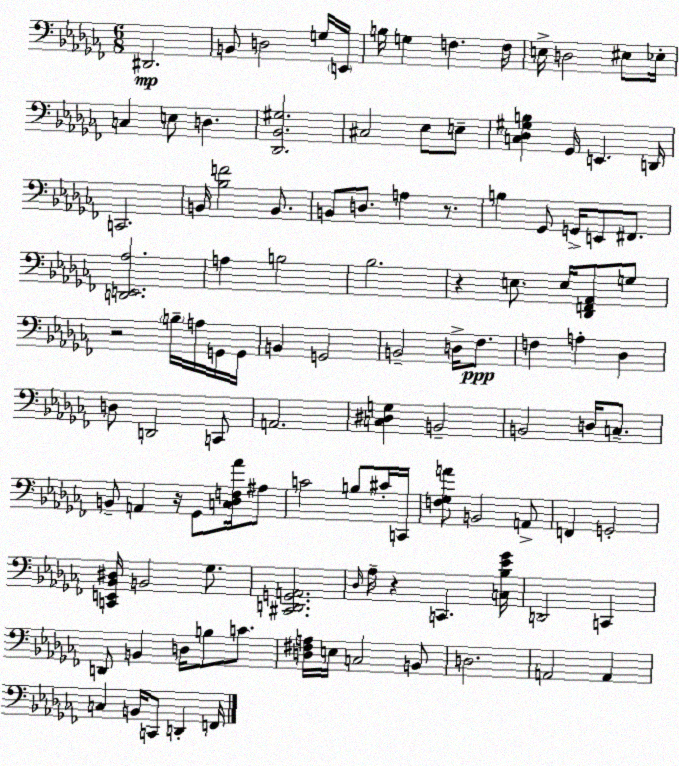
X:1
T:
M:6/8
L:1/8
K:Abm clef=bass
!mp!^D,,6 | =B,, =D,4 =G,/2 =E,,/2 | =B,/2 =G,2 =F,3 =F,/2 | !accent!=E,/2 =D,4 ^E, ._E,/2 |
=C,2 =E, =D,3 | [D,,B,,^G,]6 | ^C,4 E, !tenuto!=E, | [=C,D,^G,=B,]2 _G,,/2 =E,,3 =D,,/2 |
=C,,6 | =B,,/2 [_B,=F]4 =B,,3/2 | =B,, =D,3/2 =A,2 z3/2 | =B,2 G,, !accent!=G,,/2 =E,, ^F,,3/2 |
[=D,,=E,,A,]6 | =A,2 =B,4 | B,6 | z2 =E,3/2 =E,/2 [D,,=F,,A,,] =G, |
z4 !tenuto!=B,/2 =A,/2 =G,,/2 =G,,/2 | =B,,2 =G,,4 | !tenuto!=B,,4 !accent!=D,/2 !ppp!F,3/2 | =F,2 .=A,2 D,2 |
=D, =D,,4 =C,, | =A,,6 | [=C,^D,=G,]2 !tenuto!=B,,4 | =B,,4 =D,/2 !tenuto!=C,3/2 |
!tenuto!=B,, =A,,2 z/2 G,, [=C,D,=F,_A]/2 ^A, | =C4 =B, .^C/2 =C,,/2 | [=F,G,=A] =B,,4 !accent!=A,, | =F,,2 .=G,,4 |
[=C,,=E,,B,,^D,]/2 =B,,4 G,3/2 | [^C,,=D,,=G,,=A,,]6 | {D,/2} !tenuto!A,/2 z2 =C,,3 [=C,B,EG]/2 | =D,,4 =C,,2 |
=D,, =B,,2 =D,/2 =B, =C3/2 | [=D,^F,=A,]/2 =E,/2 =C,4 =B,, | =D,6 | =A,,4 =A,,2 |
=C,2 =B,,/2 =C,, .=D,,2 =F,,/2 |]